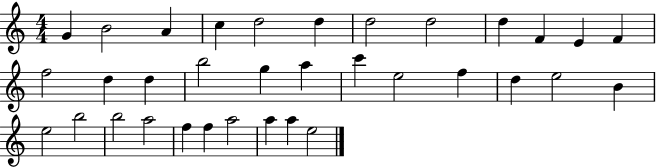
G4/q B4/h A4/q C5/q D5/h D5/q D5/h D5/h D5/q F4/q E4/q F4/q F5/h D5/q D5/q B5/h G5/q A5/q C6/q E5/h F5/q D5/q E5/h B4/q E5/h B5/h B5/h A5/h F5/q F5/q A5/h A5/q A5/q E5/h